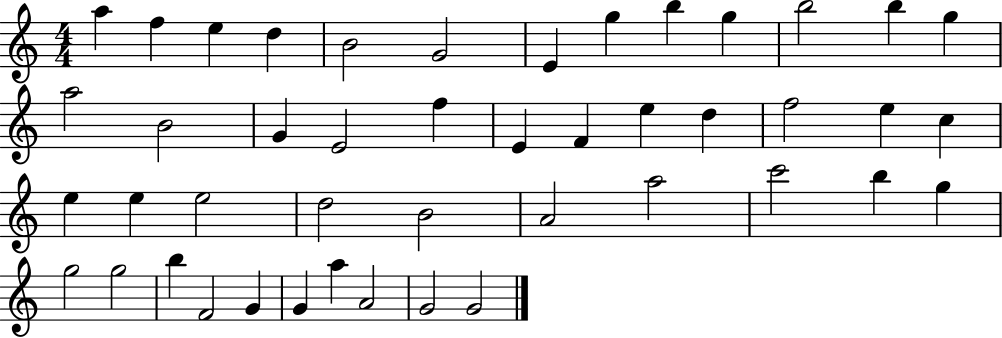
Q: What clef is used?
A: treble